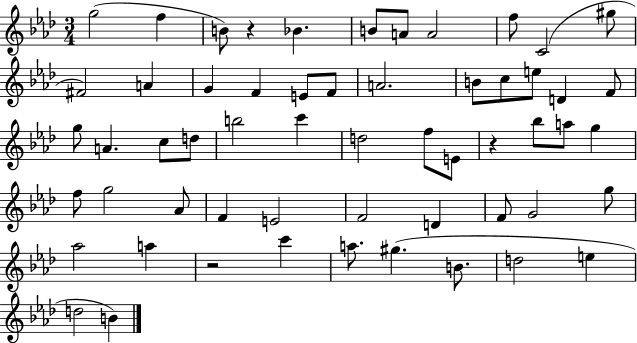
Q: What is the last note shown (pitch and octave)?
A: B4